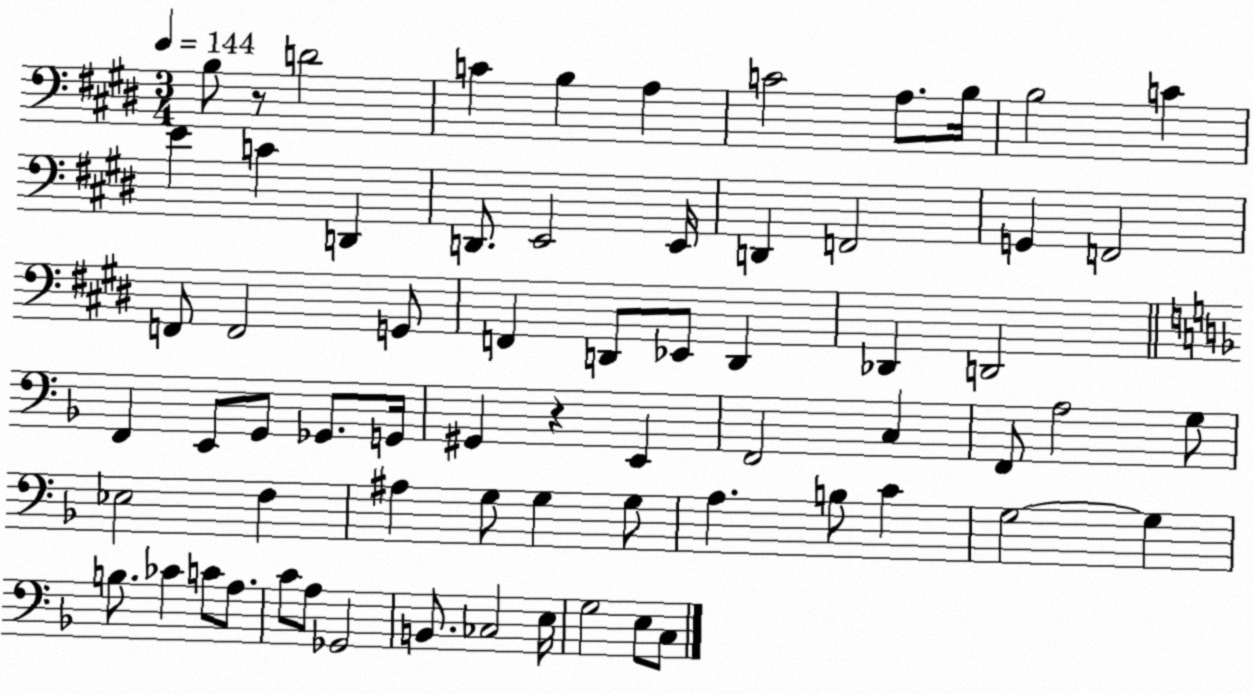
X:1
T:
M:3/4
L:1/8
Q:1/4=144
K:E clef=bass
B, z =D4 | =C2 B,2 A,2 | =C4 A,3/2 B,/2 | B,4 =C2 |
E2 =C2 =D,,2 | =D,,3/2 E,,4 E,,/2 | =D,,2 =F,,4 | =G,,2 =F,,4 |
=F,, =F,,4 =G,, | =F,,2 =D,, _E,, =D,,2 | _D,,2 =D,,4 ||
K:Dm clef=bass
F,,2 E,, G,, _G,,3/2 =G,,/2 | ^G,,2 z2 E,,2 | F,,4 C,2 | F,, A,4 G, |
_E,4 F,2 | ^A,2 G, G,2 G, | A,3 =B, C2 | G,4- G,2 |
=B,3/2 _C2 =C A,3/2 | C A, _G,,4 | =B,,3/2 _C,4 E,/2 | G,4 E, C, |]